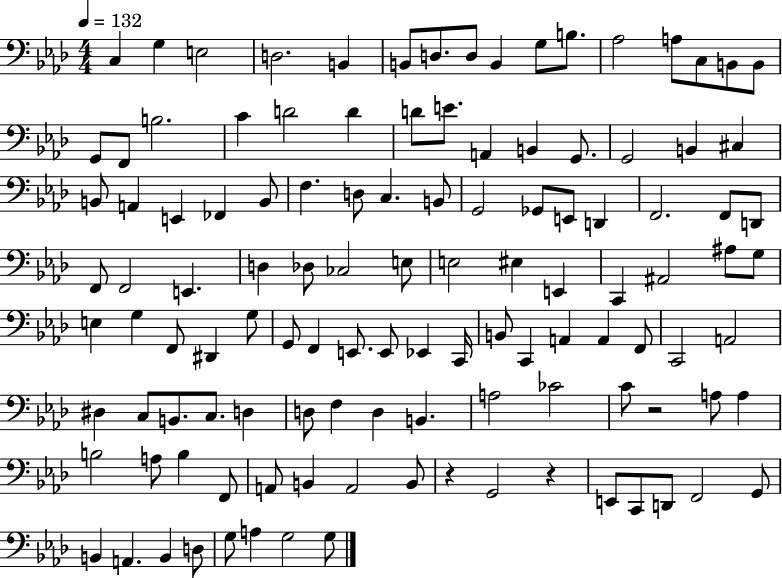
{
  \clef bass
  \numericTimeSignature
  \time 4/4
  \key aes \major
  \tempo 4 = 132
  c4 g4 e2 | d2. b,4 | b,8 d8. d8 b,4 g8 b8. | aes2 a8 c8 b,8 b,8 | \break g,8 f,8 b2. | c'4 d'2 d'4 | d'8 e'8. a,4 b,4 g,8. | g,2 b,4 cis4 | \break b,8 a,4 e,4 fes,4 b,8 | f4. d8 c4. b,8 | g,2 ges,8 e,8 d,4 | f,2. f,8 d,8 | \break f,8 f,2 e,4. | d4 des8 ces2 e8 | e2 eis4 e,4 | c,4 ais,2 ais8 g8 | \break e4 g4 f,8 dis,4 g8 | g,8 f,4 e,8. e,8 ees,4 c,16 | b,8 c,4 a,4 a,4 f,8 | c,2 a,2 | \break dis4 c8 b,8. c8. d4 | d8 f4 d4 b,4. | a2 ces'2 | c'8 r2 a8 a4 | \break b2 a8 b4 f,8 | a,8 b,4 a,2 b,8 | r4 g,2 r4 | e,8 c,8 d,8 f,2 g,8 | \break b,4 a,4. b,4 d8 | g8 a4 g2 g8 | \bar "|."
}